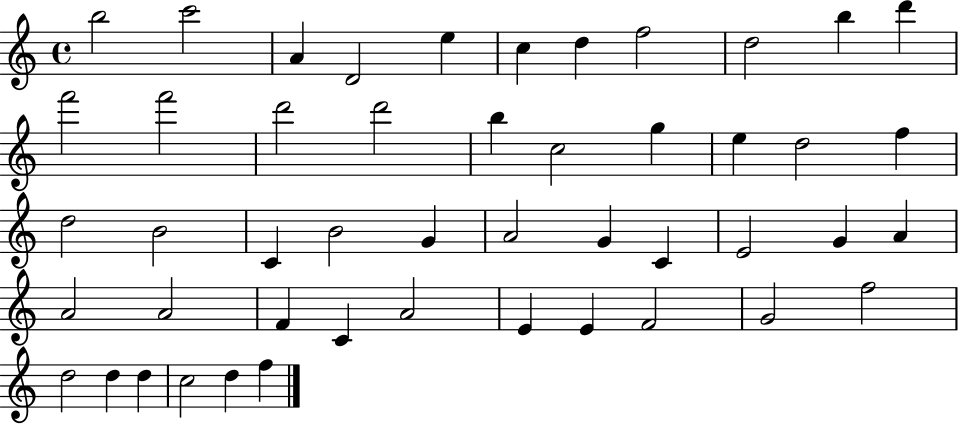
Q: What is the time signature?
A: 4/4